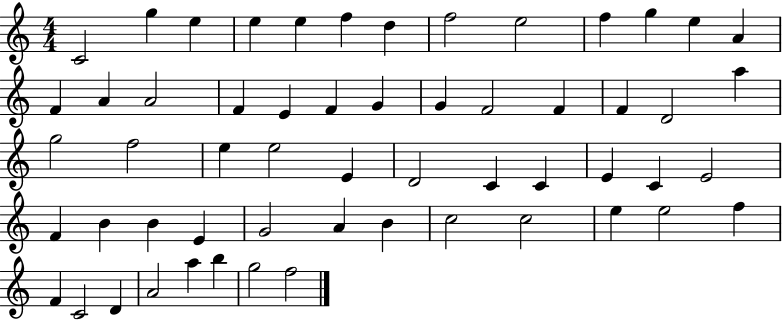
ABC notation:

X:1
T:
M:4/4
L:1/8
K:C
C4 g2 e2 | e2 e2 f2 d2 | f4 e4 | f2 g2 e2 A2 |
F2 A2 A4 | F2 E2 F2 G2 | G2 F4 F2 | F2 D4 a2 |
g4 f4 | e2 e4 E2 | D4 C2 C2 | E2 C2 E4 |
F2 B2 B2 E2 | G4 A2 B2 | c4 c4 | e2 e4 f2 |
F2 C4 D2 | A4 a2 b2 | g4 f4 |]